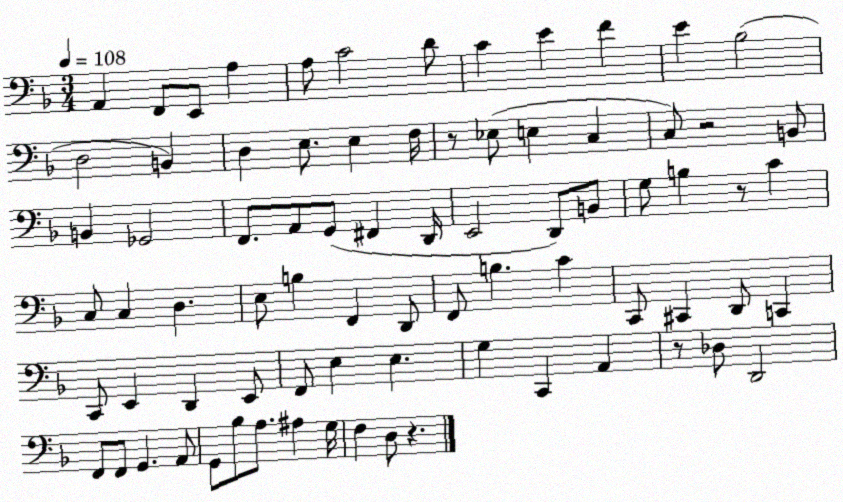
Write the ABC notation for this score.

X:1
T:
M:3/4
L:1/8
Q:1/4=108
K:F clef=bass
A,,2 F,, E,, A,2 | A, C4 D | C2 E2 F2 | E2 (B,4 |
D,4 =B,,2) | D,2 E,3/2 E,2 F,/2 | z (_E, =E,2 C,2 | C,) z4 =B,, |
=B,,2 _G,,4 | F,,3/2 A,, (G,, ^F,,2 D,,/2 | E,,4 D,,) =B,, | G, =B,2 z C2 |
C, C,2 D,3 | E, =B,2 F,,2 D,, | F,, =B,3 C2 | C,, ^C,,2 D,, =C,,2 |
C,, E,,2 D,,2 E,, | F,, E,2 E,3 | G,2 C,,2 A,,2 | z _D, =D,,4 |
F,, F,, G,,3 A,, | G,, B, A,3/2 ^A,2 G,/2 | F,2 D, z3 |]